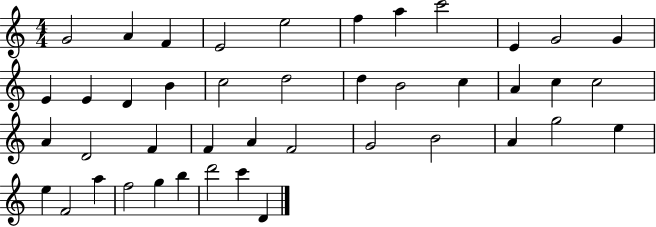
{
  \clef treble
  \numericTimeSignature
  \time 4/4
  \key c \major
  g'2 a'4 f'4 | e'2 e''2 | f''4 a''4 c'''2 | e'4 g'2 g'4 | \break e'4 e'4 d'4 b'4 | c''2 d''2 | d''4 b'2 c''4 | a'4 c''4 c''2 | \break a'4 d'2 f'4 | f'4 a'4 f'2 | g'2 b'2 | a'4 g''2 e''4 | \break e''4 f'2 a''4 | f''2 g''4 b''4 | d'''2 c'''4 d'4 | \bar "|."
}